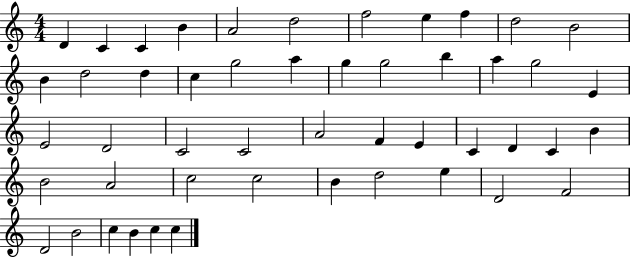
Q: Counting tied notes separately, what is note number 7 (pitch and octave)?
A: F5